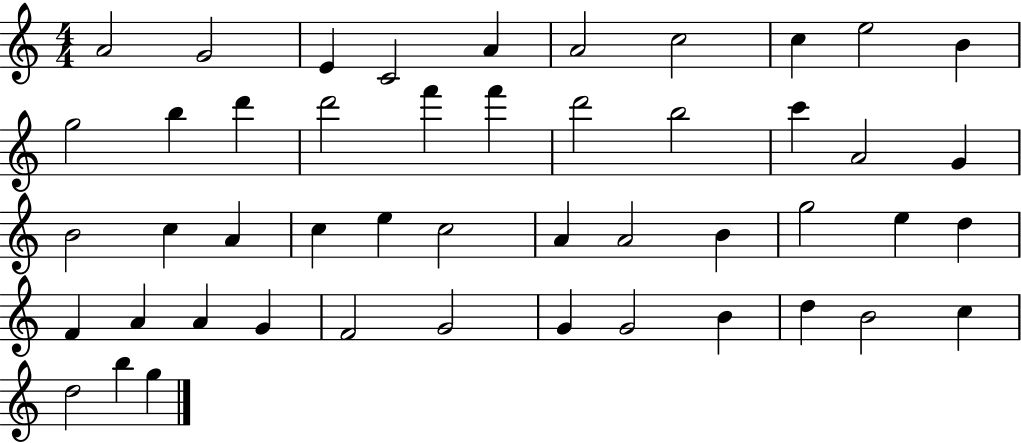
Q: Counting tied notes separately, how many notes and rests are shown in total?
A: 48